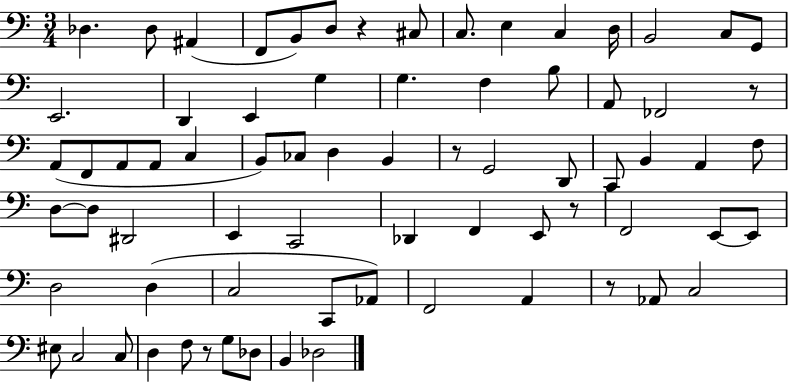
{
  \clef bass
  \numericTimeSignature
  \time 3/4
  \key c \major
  des4. des8 ais,4( | f,8 b,8) d8 r4 cis8 | c8. e4 c4 d16 | b,2 c8 g,8 | \break e,2. | d,4 e,4 g4 | g4. f4 b8 | a,8 fes,2 r8 | \break a,8( f,8 a,8 a,8 c4 | b,8) ces8 d4 b,4 | r8 g,2 d,8 | c,8 b,4 a,4 f8 | \break d8~ d8 dis,2 | e,4 c,2 | des,4 f,4 e,8 r8 | f,2 e,8~ e,8 | \break d2 d4( | c2 c,8 aes,8) | f,2 a,4 | r8 aes,8 c2 | \break eis8 c2 c8 | d4 f8 r8 g8 des8 | b,4 des2 | \bar "|."
}